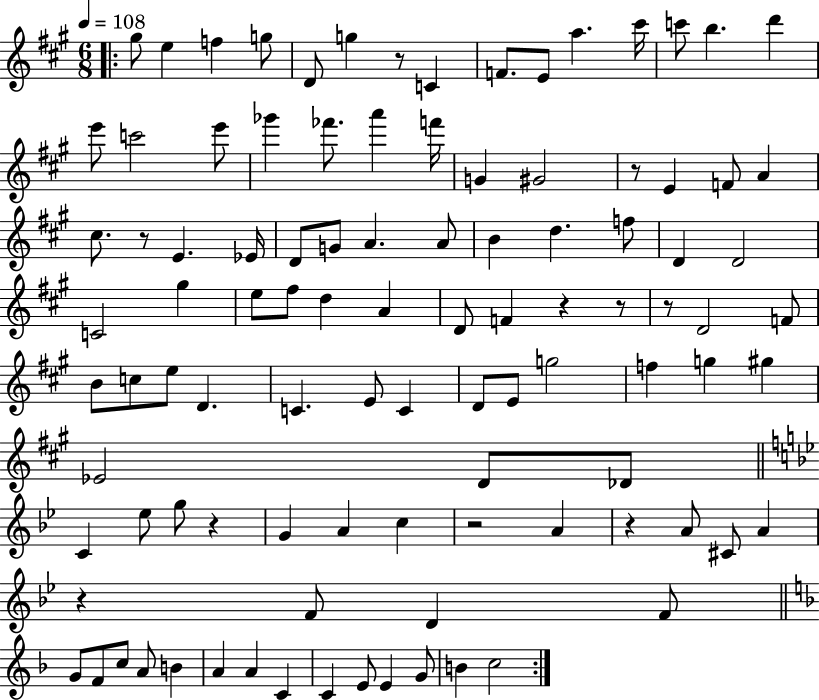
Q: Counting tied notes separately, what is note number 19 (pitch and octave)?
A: Fb6